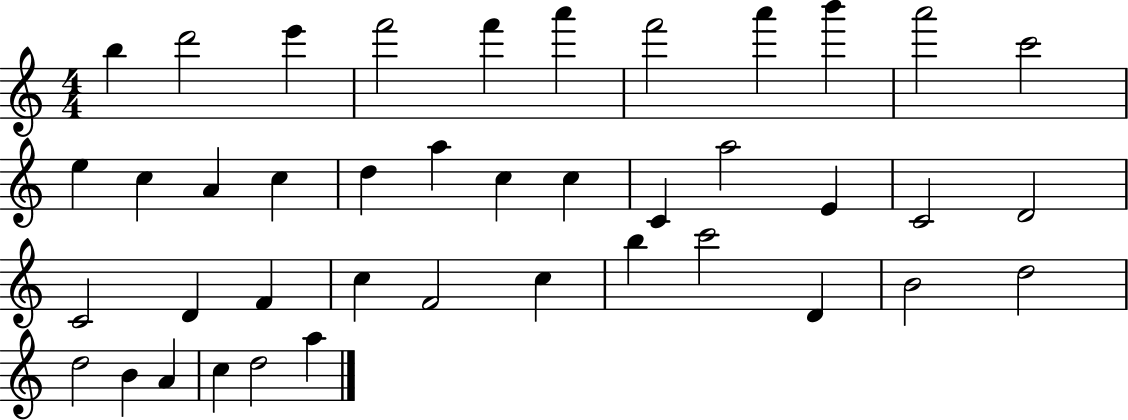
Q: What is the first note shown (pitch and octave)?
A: B5